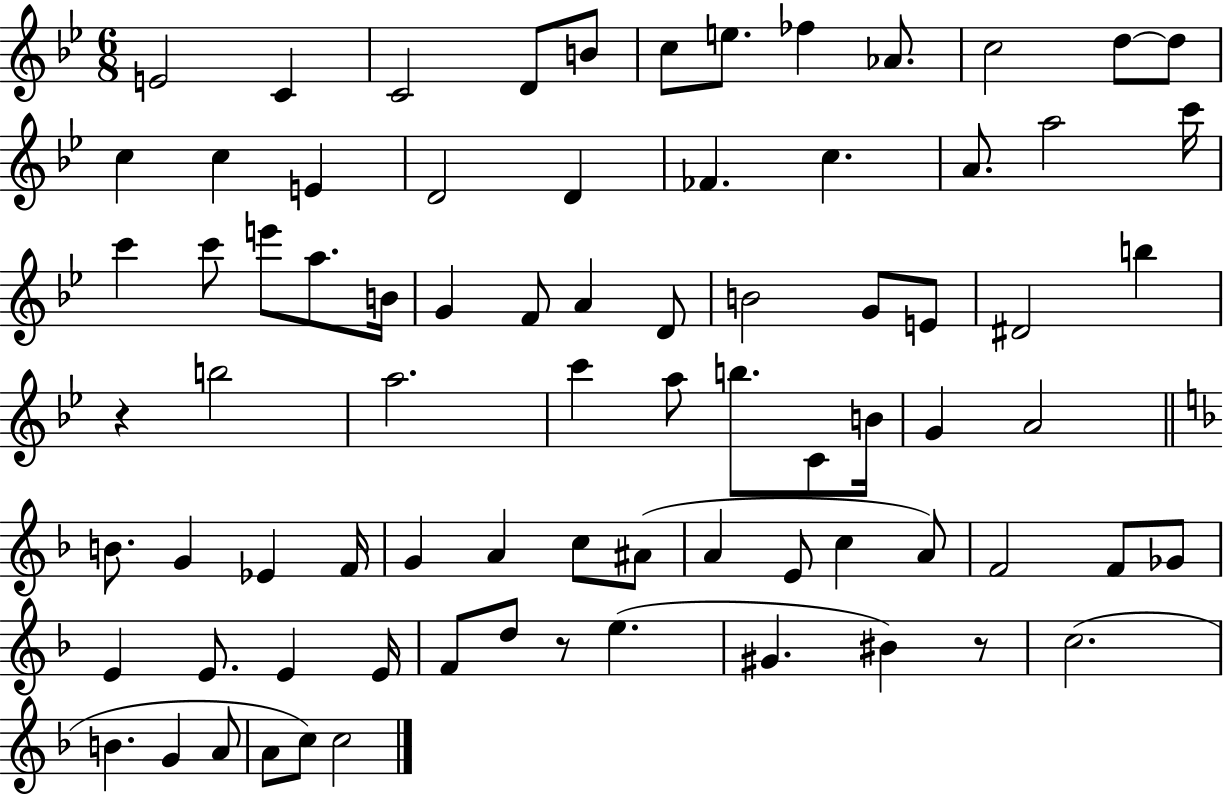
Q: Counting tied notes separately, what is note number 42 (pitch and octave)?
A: C4